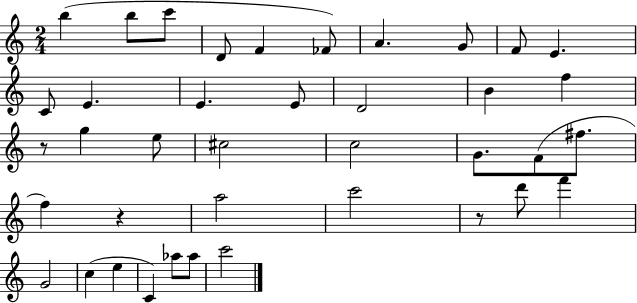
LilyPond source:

{
  \clef treble
  \numericTimeSignature
  \time 2/4
  \key c \major
  b''4( b''8 c'''8 | d'8 f'4 fes'8) | a'4. g'8 | f'8 e'4. | \break c'8 e'4. | e'4. e'8 | d'2 | b'4 f''4 | \break r8 g''4 e''8 | cis''2 | c''2 | g'8. f'8( fis''8. | \break f''4) r4 | a''2 | c'''2 | r8 d'''8 f'''4 | \break g'2 | c''4( e''4 | c'4) aes''8 aes''8 | c'''2 | \break \bar "|."
}